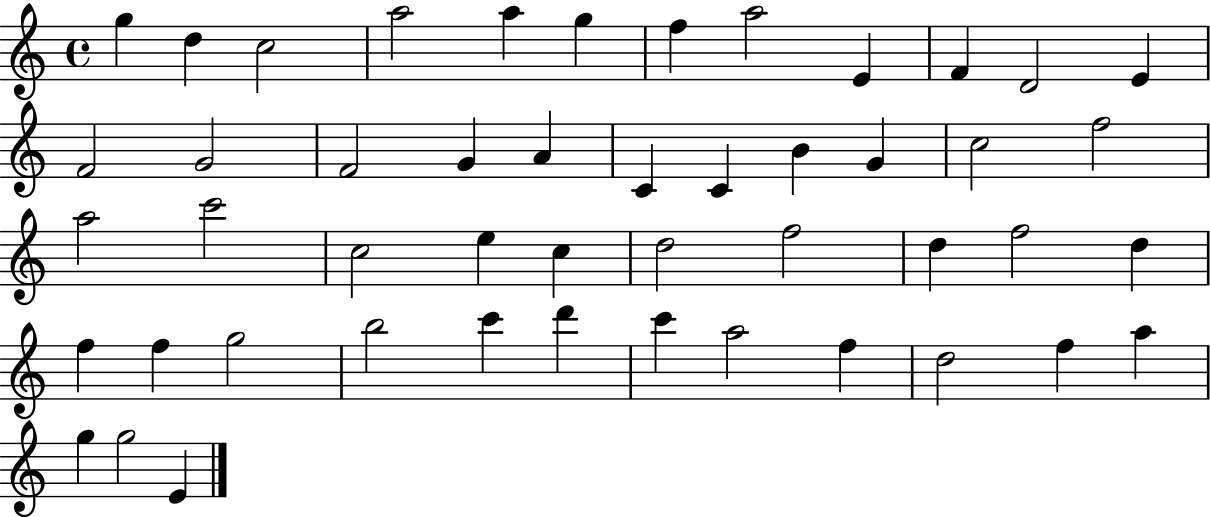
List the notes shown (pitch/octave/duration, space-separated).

G5/q D5/q C5/h A5/h A5/q G5/q F5/q A5/h E4/q F4/q D4/h E4/q F4/h G4/h F4/h G4/q A4/q C4/q C4/q B4/q G4/q C5/h F5/h A5/h C6/h C5/h E5/q C5/q D5/h F5/h D5/q F5/h D5/q F5/q F5/q G5/h B5/h C6/q D6/q C6/q A5/h F5/q D5/h F5/q A5/q G5/q G5/h E4/q